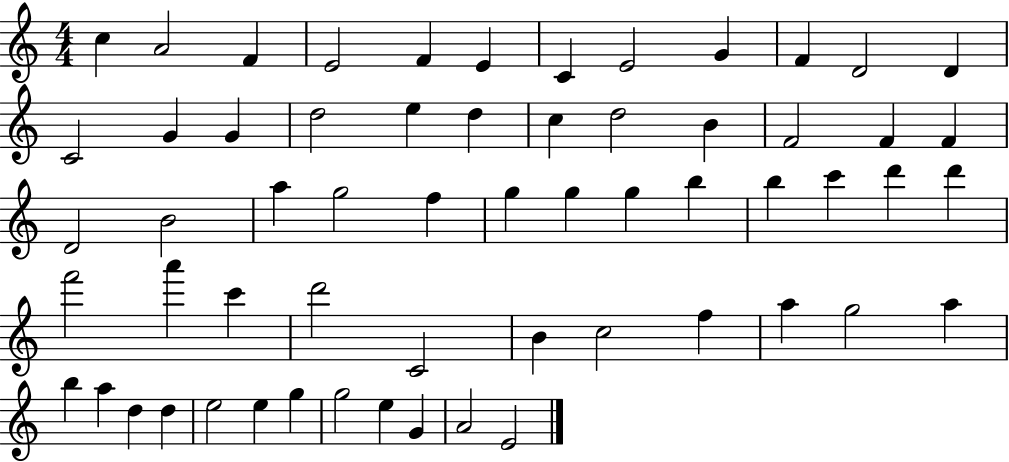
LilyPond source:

{
  \clef treble
  \numericTimeSignature
  \time 4/4
  \key c \major
  c''4 a'2 f'4 | e'2 f'4 e'4 | c'4 e'2 g'4 | f'4 d'2 d'4 | \break c'2 g'4 g'4 | d''2 e''4 d''4 | c''4 d''2 b'4 | f'2 f'4 f'4 | \break d'2 b'2 | a''4 g''2 f''4 | g''4 g''4 g''4 b''4 | b''4 c'''4 d'''4 d'''4 | \break f'''2 a'''4 c'''4 | d'''2 c'2 | b'4 c''2 f''4 | a''4 g''2 a''4 | \break b''4 a''4 d''4 d''4 | e''2 e''4 g''4 | g''2 e''4 g'4 | a'2 e'2 | \break \bar "|."
}